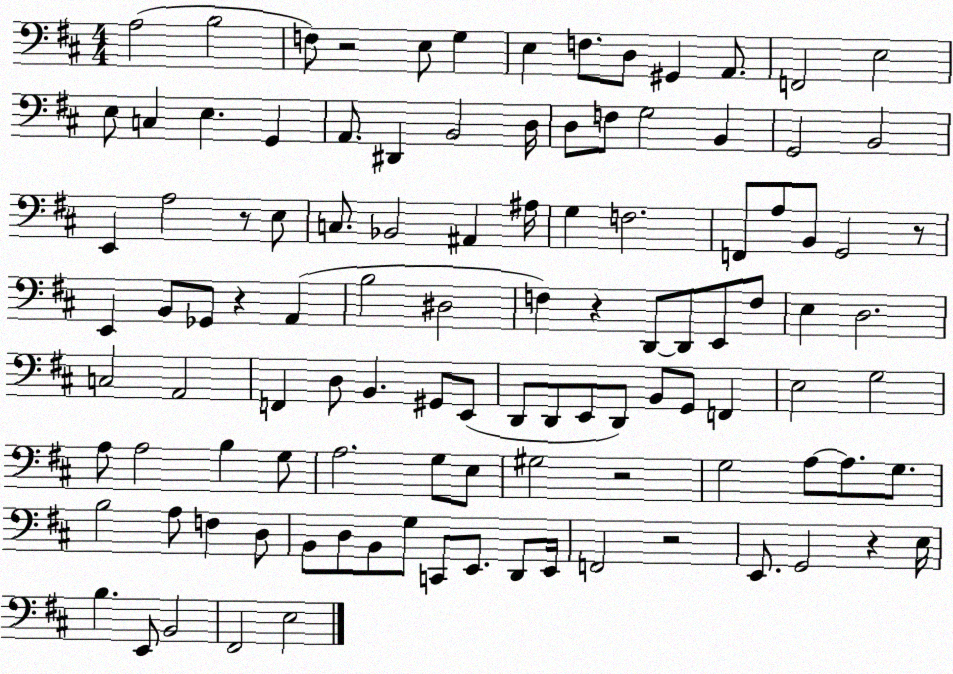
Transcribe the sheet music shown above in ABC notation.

X:1
T:
M:4/4
L:1/8
K:D clef=bass
(A,4 B,4 | =F,) z4 E, G,2 | E,2 =F,3/2 D, ^G,,2 A,,3/2 | =F,,4 E,4 |
E, =C,2 E,3 G,,2 | A,,3/2 ^D,,2 B,,4 =D,/2 | D, =F, G,4 B,,2 | G,,4 B,,4 |
E,,2 A,4 z E, | =C,3/2 _B,,4 ^A,,2 ^A,/2 | G,2 =F,6 | =F,, A, B,, G,,4 z |
E,,2 B,, _G,, z2 (A,,2 | B,4 ^D,4 | =F,2) z2 D,,- D,, E,, =F, | E,2 D,6 |
=C,4 A,,4 | =F,,2 D, B,,3 ^G,, (E,, | D,, D,, E,, D,,) B,, G,, =F,,2 | E,4 G,4 |
A, A,4 B,2 G, | A,6 G, E, | ^G,4 z4 | G,4 A,- A,3/2 G,3/2 |
B,4 A, =F,2 D, | B,, D, B,, G, =C,, E,,3/2 D,, E,,/2 | =F,,4 z4 | E,,3/2 G,,4 z2 E,/2 |
B,3 E,, B,,4 | F,,4 E,4 |]